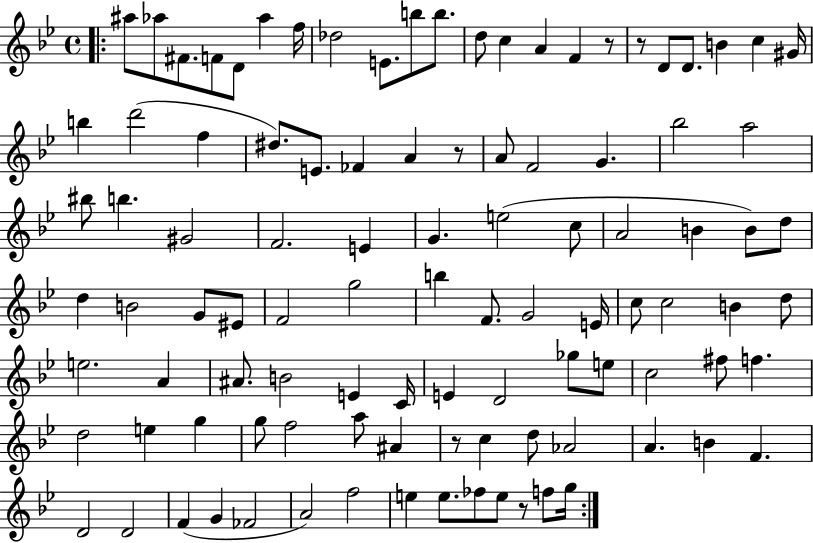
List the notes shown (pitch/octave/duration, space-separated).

A#5/e Ab5/e F#4/e. F4/e D4/e Ab5/q F5/s Db5/h E4/e. B5/e B5/e. D5/e C5/q A4/q F4/q R/e R/e D4/e D4/e. B4/q C5/q G#4/s B5/q D6/h F5/q D#5/e. E4/e. Fb4/q A4/q R/e A4/e F4/h G4/q. Bb5/h A5/h B#5/e B5/q. G#4/h F4/h. E4/q G4/q. E5/h C5/e A4/h B4/q B4/e D5/e D5/q B4/h G4/e E#4/e F4/h G5/h B5/q F4/e. G4/h E4/s C5/e C5/h B4/q D5/e E5/h. A4/q A#4/e. B4/h E4/q C4/s E4/q D4/h Gb5/e E5/e C5/h F#5/e F5/q. D5/h E5/q G5/q G5/e F5/h A5/e A#4/q R/e C5/q D5/e Ab4/h A4/q. B4/q F4/q. D4/h D4/h F4/q G4/q Fb4/h A4/h F5/h E5/q E5/e. Fb5/e E5/e R/e F5/e G5/s